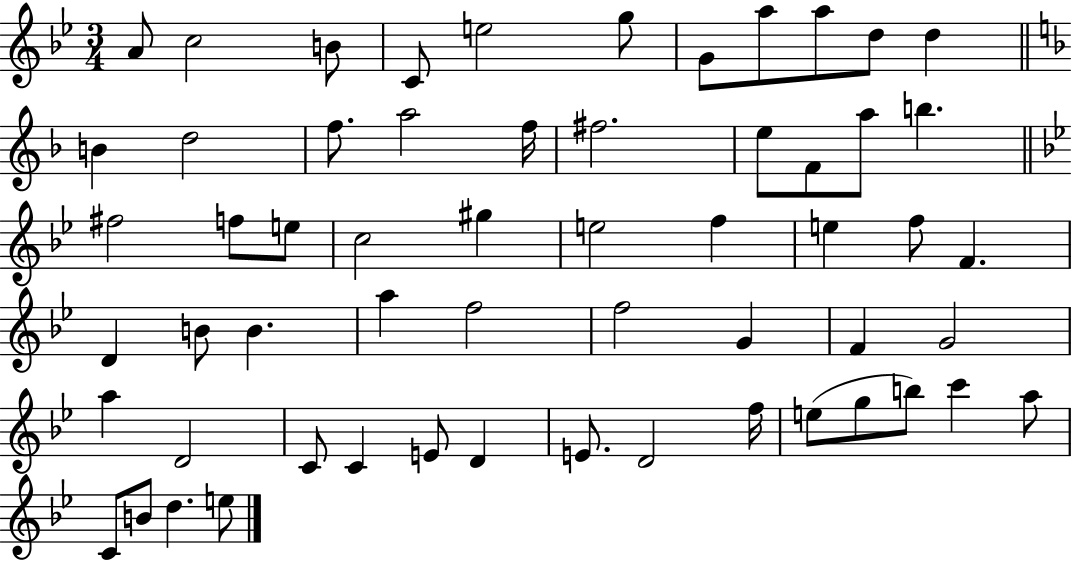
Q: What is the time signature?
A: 3/4